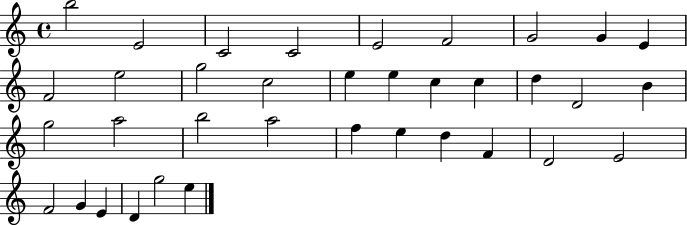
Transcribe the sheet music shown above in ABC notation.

X:1
T:
M:C
L:1/8
K:C
b4 E4 | C4 C4 | E4 F4 | G4 G2 E2 |
F4 e4 | g4 c4 | e2 e2 c2 c2 | d2 D4 B2 |
g4 a4 | b4 a4 | f2 e2 d2 F2 | D4 E4 |
F4 G2 E2 | D2 g4 e2 |]